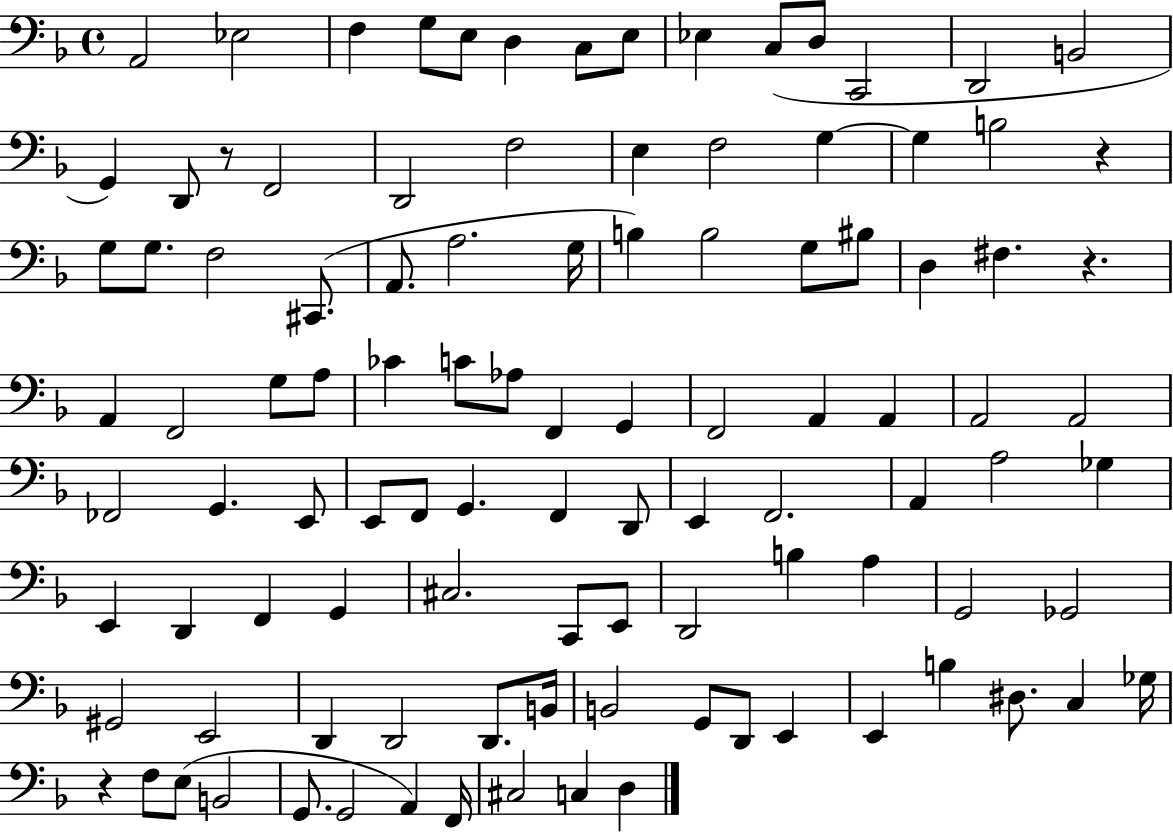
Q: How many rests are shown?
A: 4